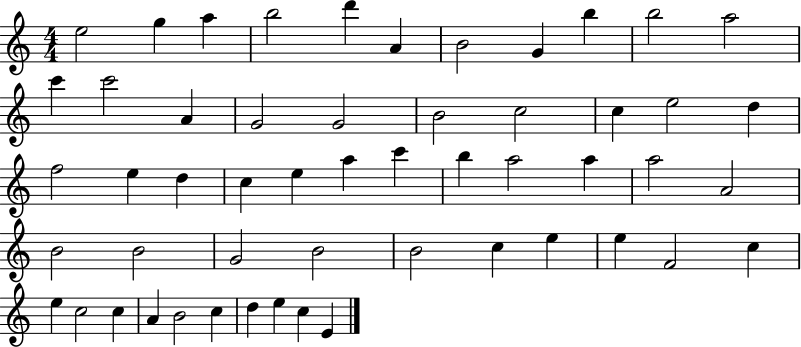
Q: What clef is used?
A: treble